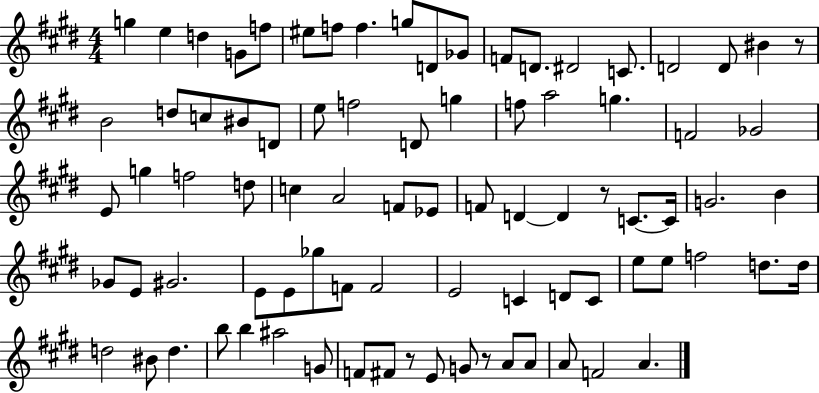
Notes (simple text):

G5/q E5/q D5/q G4/e F5/e E#5/e F5/e F5/q. G5/e D4/e Gb4/e F4/e D4/e. D#4/h C4/e. D4/h D4/e B#4/q R/e B4/h D5/e C5/e B#4/e D4/e E5/e F5/h D4/e G5/q F5/e A5/h G5/q. F4/h Gb4/h E4/e G5/q F5/h D5/e C5/q A4/h F4/e Eb4/e F4/e D4/q D4/q R/e C4/e. C4/s G4/h. B4/q Gb4/e E4/e G#4/h. E4/e E4/e Gb5/e F4/e F4/h E4/h C4/q D4/e C4/e E5/e E5/e F5/h D5/e. D5/s D5/h B#4/e D5/q. B5/e B5/q A#5/h G4/e F4/e F#4/e R/e E4/e G4/e R/e A4/e A4/e A4/e F4/h A4/q.